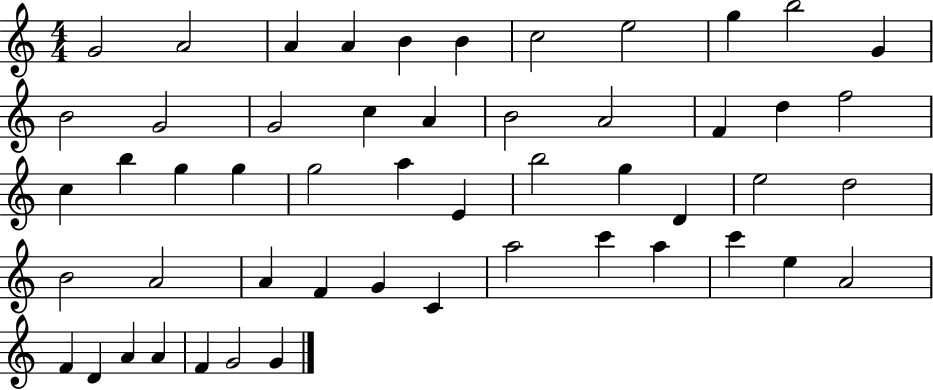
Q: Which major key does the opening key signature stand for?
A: C major